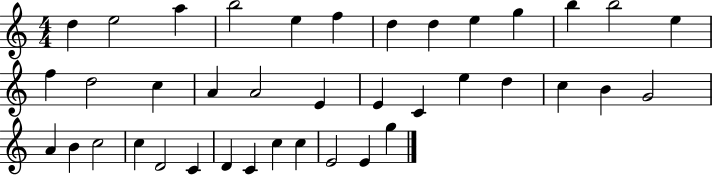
D5/q E5/h A5/q B5/h E5/q F5/q D5/q D5/q E5/q G5/q B5/q B5/h E5/q F5/q D5/h C5/q A4/q A4/h E4/q E4/q C4/q E5/q D5/q C5/q B4/q G4/h A4/q B4/q C5/h C5/q D4/h C4/q D4/q C4/q C5/q C5/q E4/h E4/q G5/q